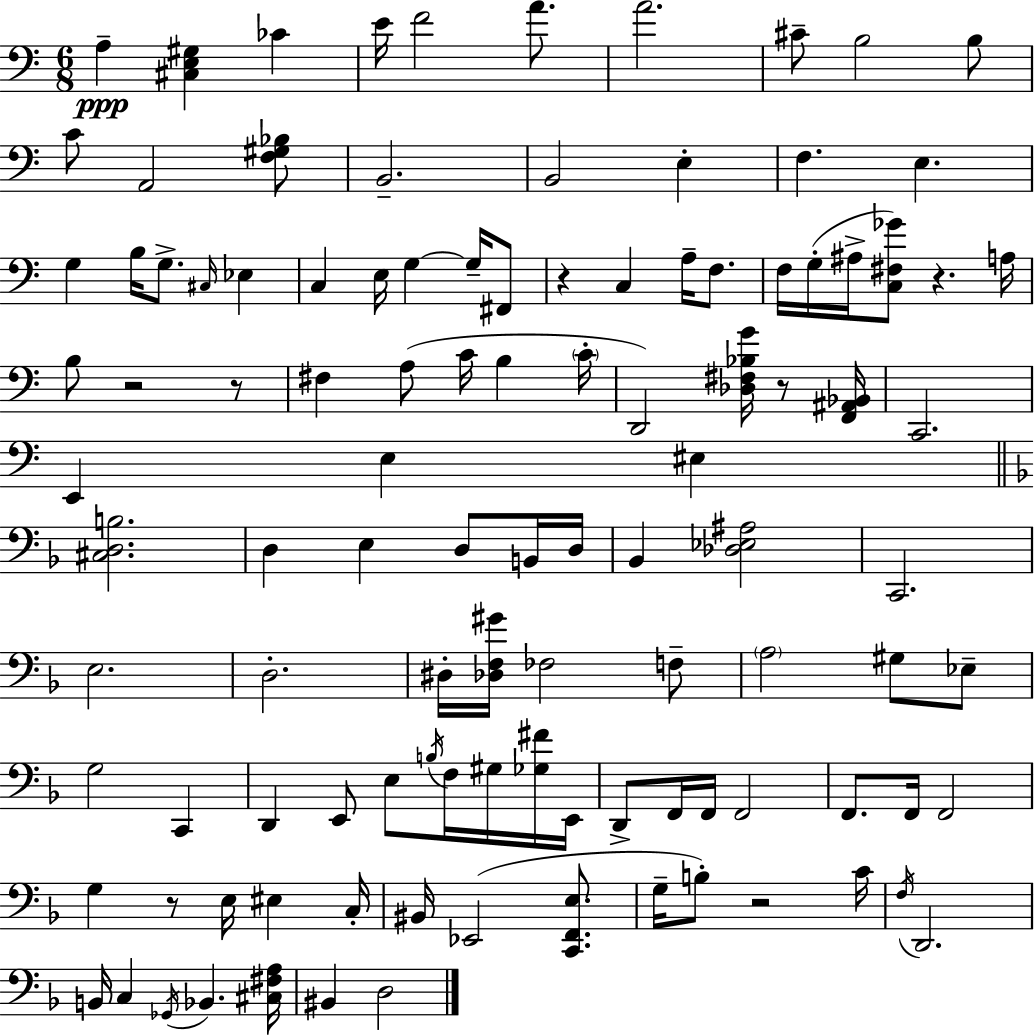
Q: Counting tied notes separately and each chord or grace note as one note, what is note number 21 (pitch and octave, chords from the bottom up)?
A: G3